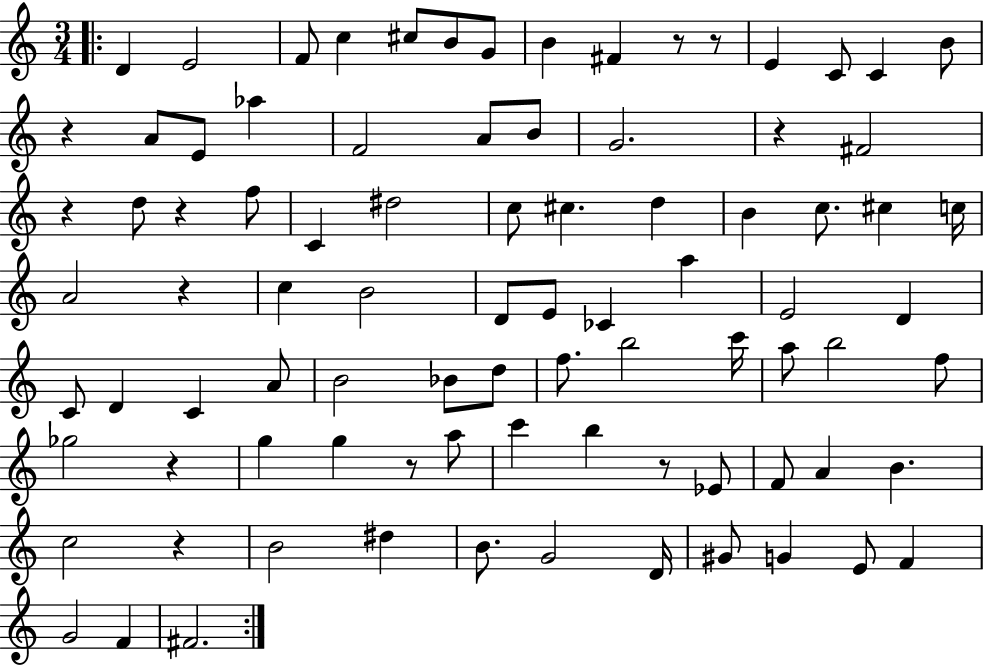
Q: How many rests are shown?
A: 11